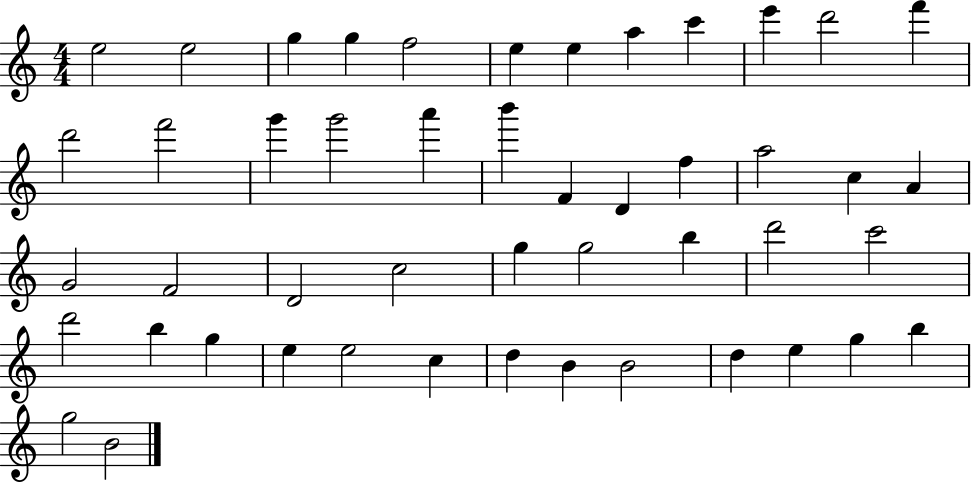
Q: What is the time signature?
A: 4/4